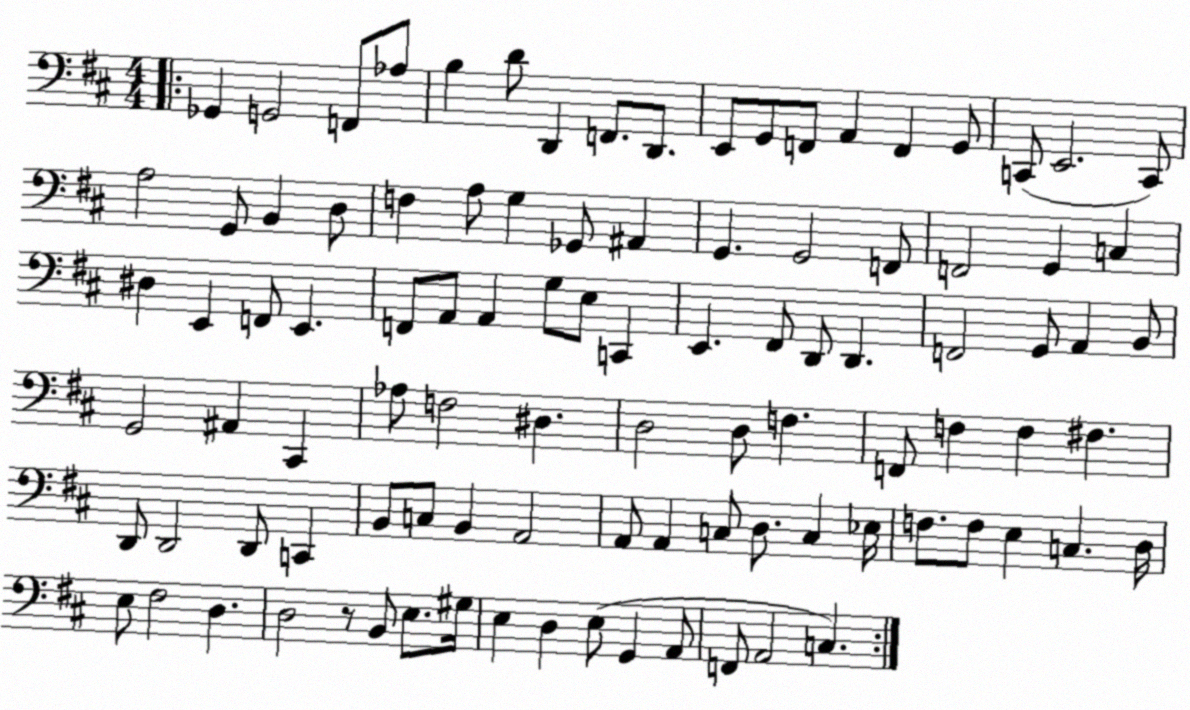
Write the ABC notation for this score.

X:1
T:
M:4/4
L:1/8
K:D clef=bass
|: _G,,2 =G,,4 =F,, _A, | B,2 D D,,2 =F,,3/2 D,,3/2 | E,, G,, =F,, A,,2 =F,,2 G,, | (=C,, E,,6 =C,,) |
A,4 G,, B,,2 D, | =F,2 A, G,2 _G,, ^A,,2 | G,,3 G,,4 =F,, | =F,,4 G,,2 =C,2 |
^D,2 E,,2 =F,, E,,3 | =F,, A,, A,,2 G, E, =C,,2 | E,,3 F,, D,, D,,3 | =F,,4 G,, A,,2 B,, |
G,,4 ^A,,2 C,,2 | _A, =F,4 ^D,3 | D,4 D, =F,3 | =F,, =F,2 =F,2 ^F,3 |
D,, D,,4 D,, =C,,2 | B,, =C, B,,2 A,,4 | A,, A,,2 =C, D,3/2 =C,2 _E,/2 | =F,3/2 =F, E,2 =C,3 D,/2 |
E, F,4 D,3 | D,4 z B,, E,3/2 ^G,/2 | E,2 D,2 (E, G,,2 A,, | =F,, A,,4 =C,3) :|